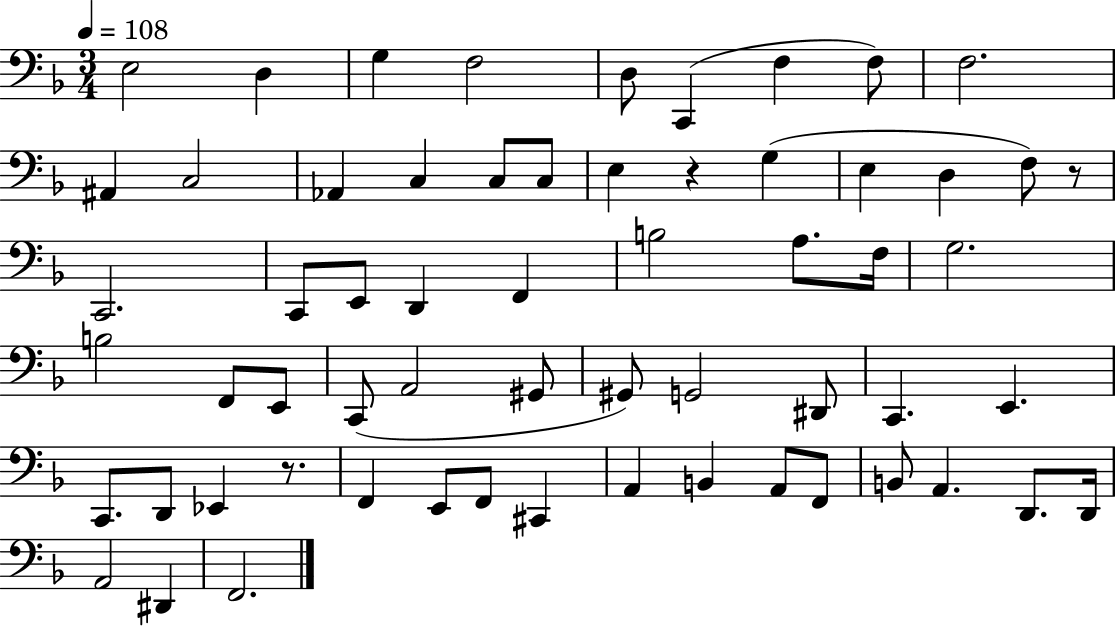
X:1
T:
M:3/4
L:1/8
Q:1/4=108
K:F clef=bass
E,4 D,2 | G,2 F,4 | D, (C,,2 F,2 F,) | F,6 |
^A,,2 C,4 | _A,,2 C,2 C, C, | E,2 z2 (G,2 | E,2 D,2 F,) z |
C,,6 | C,, E,, D,,2 F,,2 | =B,4 A,3/2 F,/2 | G,6 |
=B,4 F,, E,, | (C,, A,,4 ^G,, | ^G,,) =G,,4 ^D,, | C,,3 E,,3 |
C,,3/2 D,, _E,,2 z3/2 | F,,2 E,, F,, ^C,,2 | A,,2 =B,,2 A,, F,, | =B,, A,,3 D,,3/2 D,,/2 |
A,,4 ^D,,2 | F,,6 |]